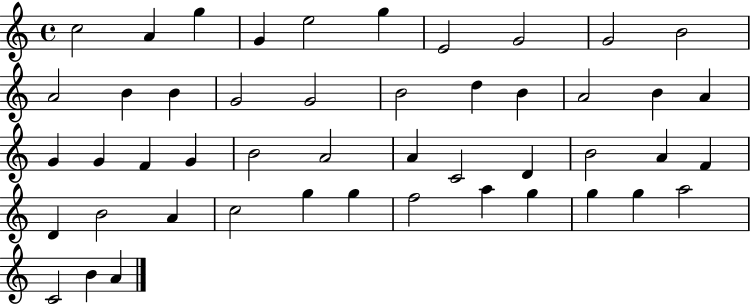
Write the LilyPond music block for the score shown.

{
  \clef treble
  \time 4/4
  \defaultTimeSignature
  \key c \major
  c''2 a'4 g''4 | g'4 e''2 g''4 | e'2 g'2 | g'2 b'2 | \break a'2 b'4 b'4 | g'2 g'2 | b'2 d''4 b'4 | a'2 b'4 a'4 | \break g'4 g'4 f'4 g'4 | b'2 a'2 | a'4 c'2 d'4 | b'2 a'4 f'4 | \break d'4 b'2 a'4 | c''2 g''4 g''4 | f''2 a''4 g''4 | g''4 g''4 a''2 | \break c'2 b'4 a'4 | \bar "|."
}